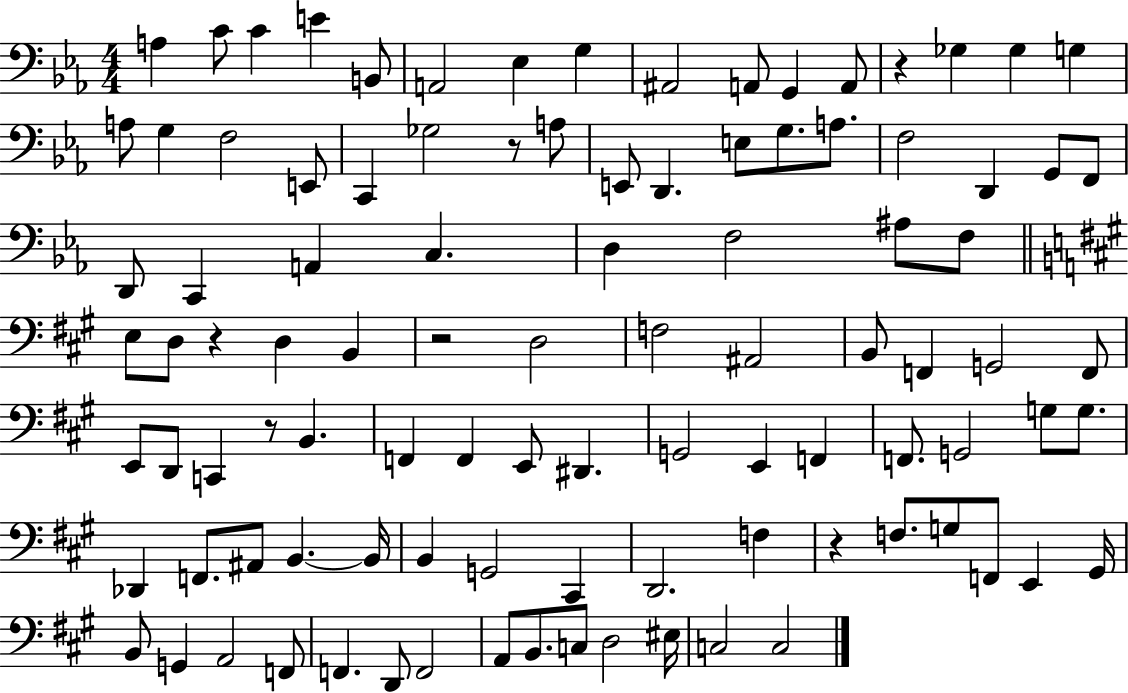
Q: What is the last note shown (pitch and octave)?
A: C3